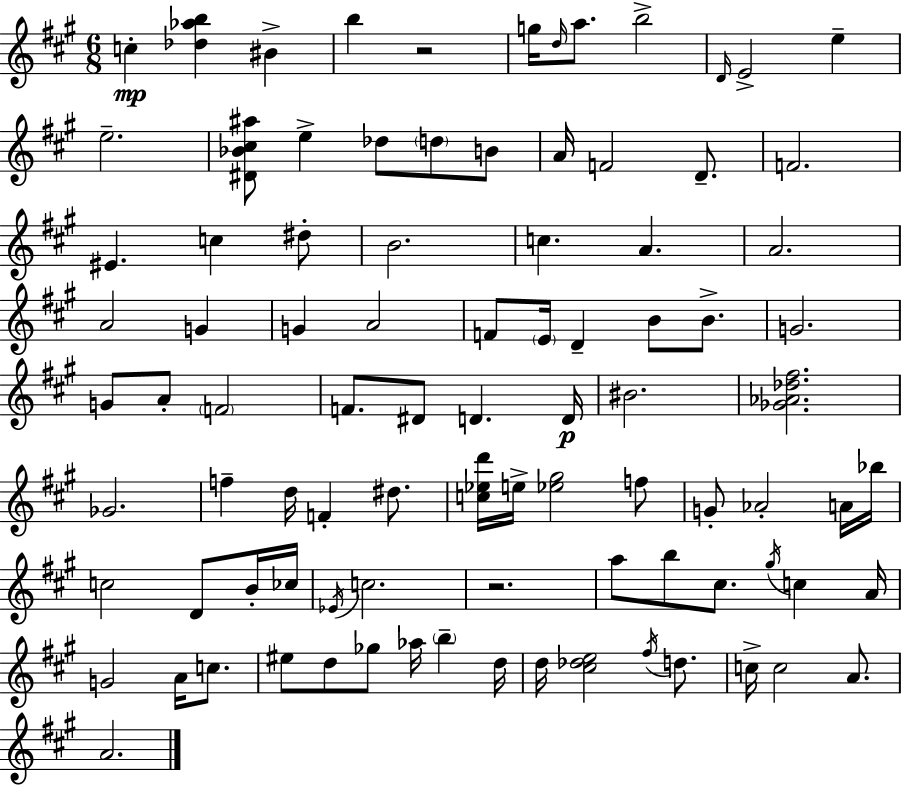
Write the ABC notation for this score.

X:1
T:
M:6/8
L:1/8
K:A
!mp!.=c2 [_d_ab]2 !accent!^B2 | b2 z4 | =g/2 {d/2} a3/2 !accent!b4 | {D/2} !accent!E4 !tenuto!e2 |
!tenuto!e6 | [^D_Bc^a] !accent!e2 _d =d =B | A/2 =F4 !tenuto!D3/2 | =F6 |
^E3 =c2 .^d | B6 | =c3 A3 | A6 |
A4 =G2 | =G2 A4 | =F E/2 !tenuto!D2 B !accent!B3/2 | =G6 |
=G .A =F4 | =F3/2 ^D =D3 !p!=D/2 | ^B6 | [_G_A_df]6 |
_G6 | !tenuto!=f2 d/2 .=F2 ^d3/2 | [=c_ed']/2 !accent!=e/2 [_eg]4 =f | .=G ._A4 =A/2 _b/2 |
=c4 D .B/2 _c/2 | {/_E/2} =c6 | z6 | a b c3/2 {/g/2} =c2 A/2 |
=G4 A/2 =c3/2 | ^e d _g _a/2 !tenuto!b2 d/2 | d/2 [c_de]4 {/f/2} =d3/2 | !accent!=c/2 =c4 A3/2 |
A6 |]